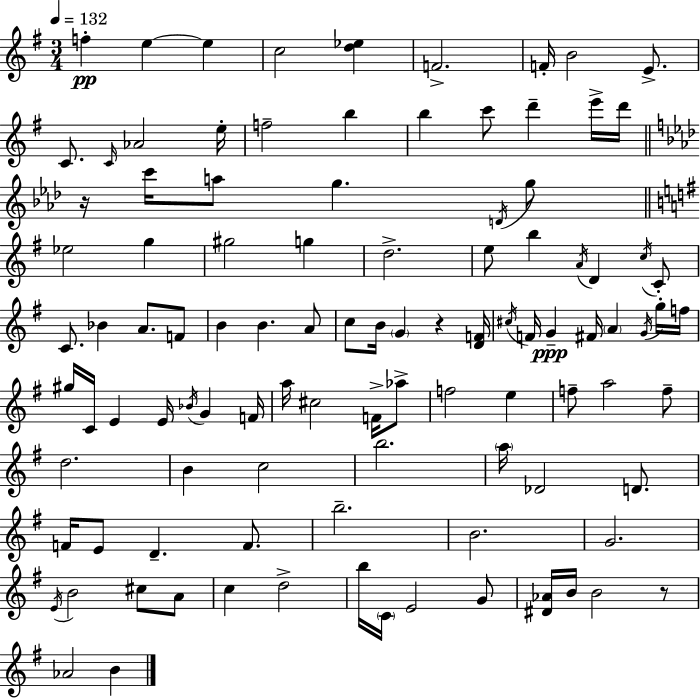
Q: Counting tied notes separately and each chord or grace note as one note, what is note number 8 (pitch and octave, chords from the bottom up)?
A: B4